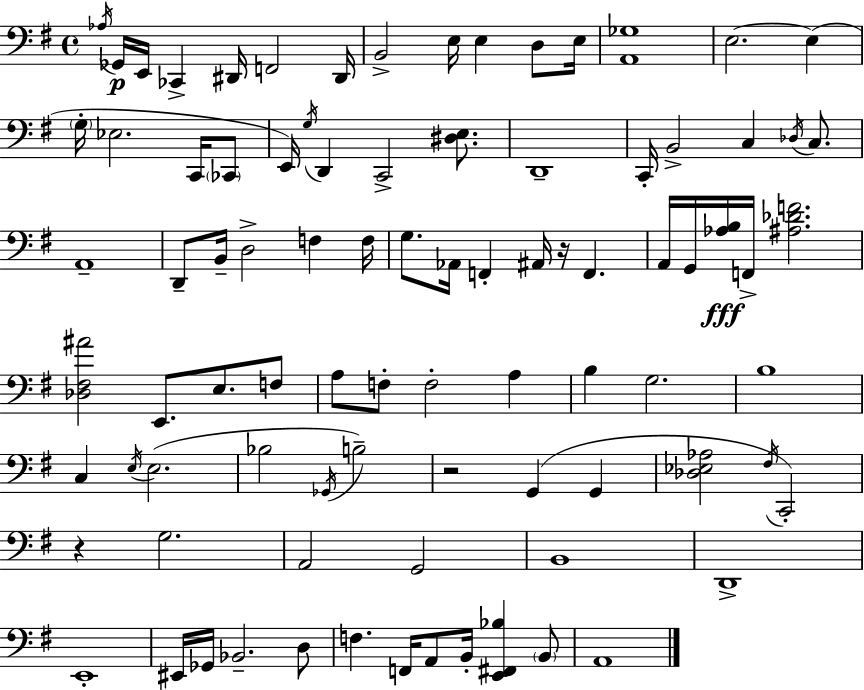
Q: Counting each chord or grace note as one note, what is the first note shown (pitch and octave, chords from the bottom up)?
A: Ab3